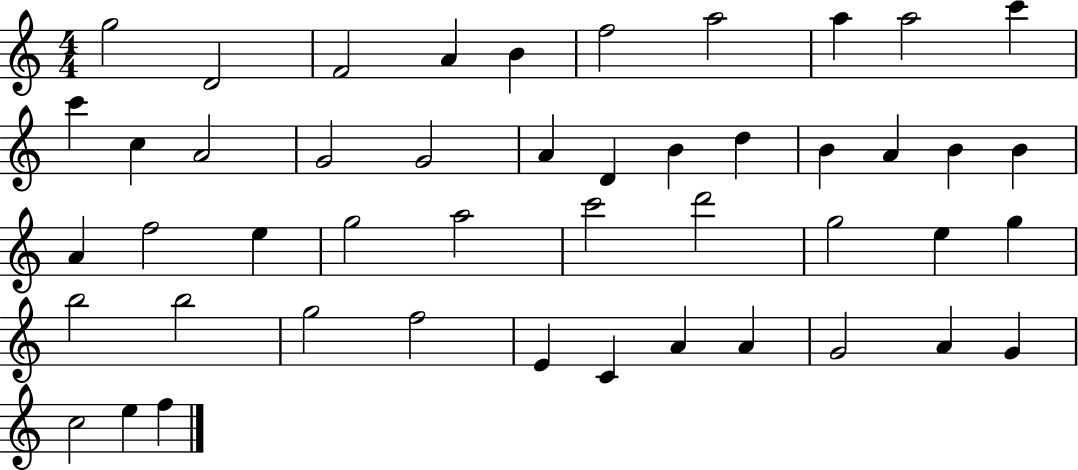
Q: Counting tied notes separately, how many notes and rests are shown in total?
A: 47